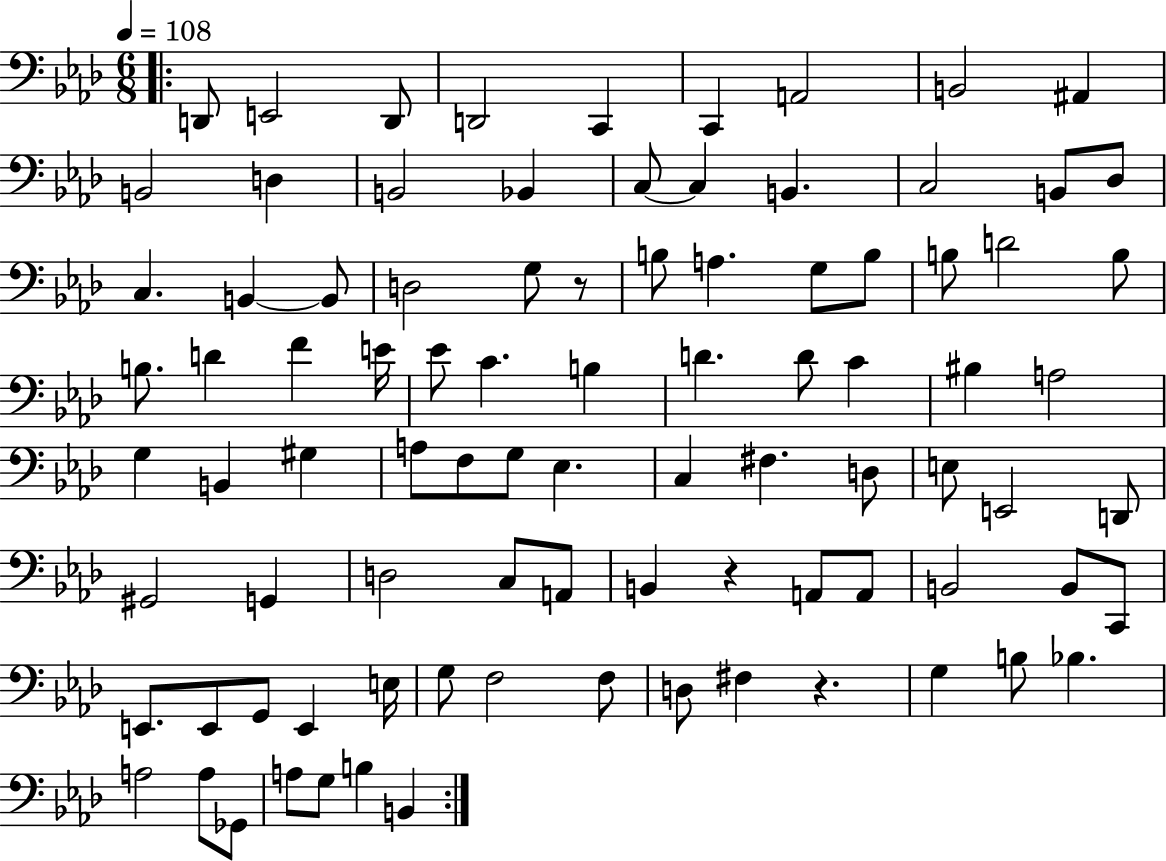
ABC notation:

X:1
T:
M:6/8
L:1/8
Q:1/4=108
K:Ab clef=bass
|: =D,, =E,,4 =D,, | =D,,4 C,,2 | C,,2 =A,,4 | =B,,4 ^A,,2 |
=B,,4 =D,2 | =B,,4 _B,,2 | C,- C,2 =B,,3 | C,4 =B,, D, |
C,3 =B,,2- =B,, | =D,4 G, z | =B, =A,3 G, =B, | =B, =D4 =B, |
=B,3/2 =D2 F2 =E/2 | E C3 =B,2 | =D3 =D C2 | ^B,2 =A,4 |
G,2 =B,,2 ^G,2 | =A, F, G, E,3 | C,2 ^F,3 =D, | =E, =E,,4 =D,, |
^G,,4 =G,,2 | =D,4 C, =A,, | =B,,2 z2 =A,, =A,, | =B,,4 =B,, C,, |
=E,,3/2 =E,, G,, =E,,2 =E,/2 | G, F,4 F, | =D, ^F,2 z3 | G,2 =B, _B,3 |
=A,4 =A, _G,, | =A, G, =B,2 =B,,2 :|